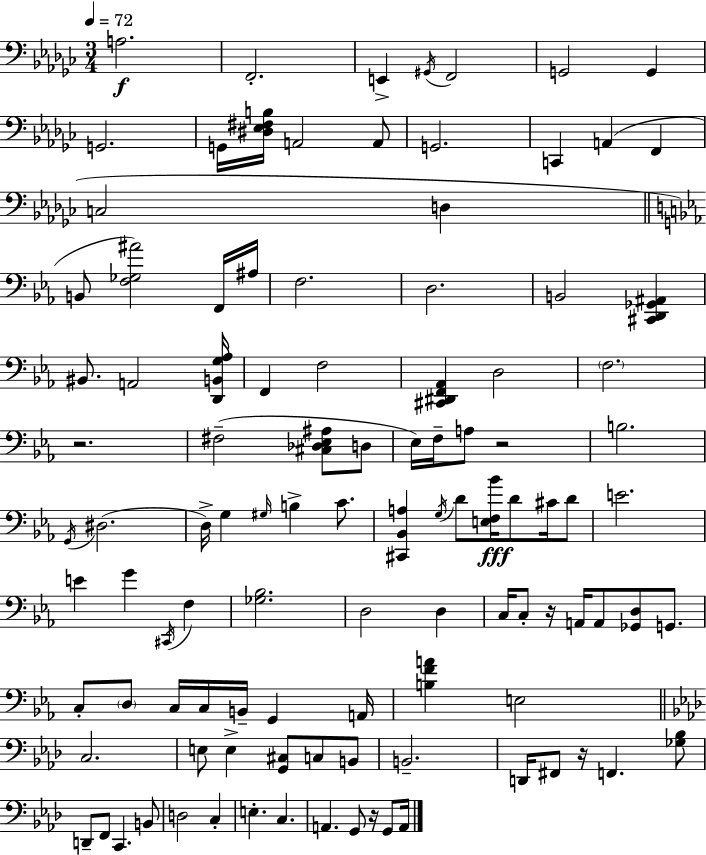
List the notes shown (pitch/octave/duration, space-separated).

A3/h. F2/h. E2/q {G#2/s} F2/h G2/h G2/q G2/h. G2/s [D#3,Eb3,F#3,B3]/s A2/h A2/e G2/h. C2/q A2/q F2/q C3/h D3/q B2/e [F3,Gb3,A#4]/h F2/s A#3/s F3/h. D3/h. B2/h [C#2,D2,Gb2,A#2]/q B#2/e. A2/h [D2,B2,G3,Ab3]/s F2/q F3/h [C#2,D#2,F2,Ab2]/q D3/h F3/h. R/h. F#3/h [C#3,Db3,Eb3,A#3]/e D3/e Eb3/s F3/s A3/e R/h B3/h. {G2/s} D#3/h. D3/s G3/q {G#3/s} B3/q C4/e. [C#2,Bb2,A3]/q {G3/s} D4/e [E3,F3,Bb4]/s D4/e C#4/s D4/e E4/h. E4/q G4/q {C#2/s} F3/q [Gb3,Bb3]/h. D3/h D3/q C3/s C3/e R/s A2/s A2/e [Gb2,D3]/e G2/e. C3/e D3/e C3/s C3/s B2/s G2/q A2/s [B3,F4,A4]/q E3/h C3/h. E3/e E3/q [G2,C#3]/e C3/e B2/e B2/h. D2/s F#2/e R/s F2/q. [Gb3,Bb3]/e D2/e F2/e C2/q. B2/e D3/h C3/q E3/q. C3/q. A2/q. G2/e R/s G2/e A2/s